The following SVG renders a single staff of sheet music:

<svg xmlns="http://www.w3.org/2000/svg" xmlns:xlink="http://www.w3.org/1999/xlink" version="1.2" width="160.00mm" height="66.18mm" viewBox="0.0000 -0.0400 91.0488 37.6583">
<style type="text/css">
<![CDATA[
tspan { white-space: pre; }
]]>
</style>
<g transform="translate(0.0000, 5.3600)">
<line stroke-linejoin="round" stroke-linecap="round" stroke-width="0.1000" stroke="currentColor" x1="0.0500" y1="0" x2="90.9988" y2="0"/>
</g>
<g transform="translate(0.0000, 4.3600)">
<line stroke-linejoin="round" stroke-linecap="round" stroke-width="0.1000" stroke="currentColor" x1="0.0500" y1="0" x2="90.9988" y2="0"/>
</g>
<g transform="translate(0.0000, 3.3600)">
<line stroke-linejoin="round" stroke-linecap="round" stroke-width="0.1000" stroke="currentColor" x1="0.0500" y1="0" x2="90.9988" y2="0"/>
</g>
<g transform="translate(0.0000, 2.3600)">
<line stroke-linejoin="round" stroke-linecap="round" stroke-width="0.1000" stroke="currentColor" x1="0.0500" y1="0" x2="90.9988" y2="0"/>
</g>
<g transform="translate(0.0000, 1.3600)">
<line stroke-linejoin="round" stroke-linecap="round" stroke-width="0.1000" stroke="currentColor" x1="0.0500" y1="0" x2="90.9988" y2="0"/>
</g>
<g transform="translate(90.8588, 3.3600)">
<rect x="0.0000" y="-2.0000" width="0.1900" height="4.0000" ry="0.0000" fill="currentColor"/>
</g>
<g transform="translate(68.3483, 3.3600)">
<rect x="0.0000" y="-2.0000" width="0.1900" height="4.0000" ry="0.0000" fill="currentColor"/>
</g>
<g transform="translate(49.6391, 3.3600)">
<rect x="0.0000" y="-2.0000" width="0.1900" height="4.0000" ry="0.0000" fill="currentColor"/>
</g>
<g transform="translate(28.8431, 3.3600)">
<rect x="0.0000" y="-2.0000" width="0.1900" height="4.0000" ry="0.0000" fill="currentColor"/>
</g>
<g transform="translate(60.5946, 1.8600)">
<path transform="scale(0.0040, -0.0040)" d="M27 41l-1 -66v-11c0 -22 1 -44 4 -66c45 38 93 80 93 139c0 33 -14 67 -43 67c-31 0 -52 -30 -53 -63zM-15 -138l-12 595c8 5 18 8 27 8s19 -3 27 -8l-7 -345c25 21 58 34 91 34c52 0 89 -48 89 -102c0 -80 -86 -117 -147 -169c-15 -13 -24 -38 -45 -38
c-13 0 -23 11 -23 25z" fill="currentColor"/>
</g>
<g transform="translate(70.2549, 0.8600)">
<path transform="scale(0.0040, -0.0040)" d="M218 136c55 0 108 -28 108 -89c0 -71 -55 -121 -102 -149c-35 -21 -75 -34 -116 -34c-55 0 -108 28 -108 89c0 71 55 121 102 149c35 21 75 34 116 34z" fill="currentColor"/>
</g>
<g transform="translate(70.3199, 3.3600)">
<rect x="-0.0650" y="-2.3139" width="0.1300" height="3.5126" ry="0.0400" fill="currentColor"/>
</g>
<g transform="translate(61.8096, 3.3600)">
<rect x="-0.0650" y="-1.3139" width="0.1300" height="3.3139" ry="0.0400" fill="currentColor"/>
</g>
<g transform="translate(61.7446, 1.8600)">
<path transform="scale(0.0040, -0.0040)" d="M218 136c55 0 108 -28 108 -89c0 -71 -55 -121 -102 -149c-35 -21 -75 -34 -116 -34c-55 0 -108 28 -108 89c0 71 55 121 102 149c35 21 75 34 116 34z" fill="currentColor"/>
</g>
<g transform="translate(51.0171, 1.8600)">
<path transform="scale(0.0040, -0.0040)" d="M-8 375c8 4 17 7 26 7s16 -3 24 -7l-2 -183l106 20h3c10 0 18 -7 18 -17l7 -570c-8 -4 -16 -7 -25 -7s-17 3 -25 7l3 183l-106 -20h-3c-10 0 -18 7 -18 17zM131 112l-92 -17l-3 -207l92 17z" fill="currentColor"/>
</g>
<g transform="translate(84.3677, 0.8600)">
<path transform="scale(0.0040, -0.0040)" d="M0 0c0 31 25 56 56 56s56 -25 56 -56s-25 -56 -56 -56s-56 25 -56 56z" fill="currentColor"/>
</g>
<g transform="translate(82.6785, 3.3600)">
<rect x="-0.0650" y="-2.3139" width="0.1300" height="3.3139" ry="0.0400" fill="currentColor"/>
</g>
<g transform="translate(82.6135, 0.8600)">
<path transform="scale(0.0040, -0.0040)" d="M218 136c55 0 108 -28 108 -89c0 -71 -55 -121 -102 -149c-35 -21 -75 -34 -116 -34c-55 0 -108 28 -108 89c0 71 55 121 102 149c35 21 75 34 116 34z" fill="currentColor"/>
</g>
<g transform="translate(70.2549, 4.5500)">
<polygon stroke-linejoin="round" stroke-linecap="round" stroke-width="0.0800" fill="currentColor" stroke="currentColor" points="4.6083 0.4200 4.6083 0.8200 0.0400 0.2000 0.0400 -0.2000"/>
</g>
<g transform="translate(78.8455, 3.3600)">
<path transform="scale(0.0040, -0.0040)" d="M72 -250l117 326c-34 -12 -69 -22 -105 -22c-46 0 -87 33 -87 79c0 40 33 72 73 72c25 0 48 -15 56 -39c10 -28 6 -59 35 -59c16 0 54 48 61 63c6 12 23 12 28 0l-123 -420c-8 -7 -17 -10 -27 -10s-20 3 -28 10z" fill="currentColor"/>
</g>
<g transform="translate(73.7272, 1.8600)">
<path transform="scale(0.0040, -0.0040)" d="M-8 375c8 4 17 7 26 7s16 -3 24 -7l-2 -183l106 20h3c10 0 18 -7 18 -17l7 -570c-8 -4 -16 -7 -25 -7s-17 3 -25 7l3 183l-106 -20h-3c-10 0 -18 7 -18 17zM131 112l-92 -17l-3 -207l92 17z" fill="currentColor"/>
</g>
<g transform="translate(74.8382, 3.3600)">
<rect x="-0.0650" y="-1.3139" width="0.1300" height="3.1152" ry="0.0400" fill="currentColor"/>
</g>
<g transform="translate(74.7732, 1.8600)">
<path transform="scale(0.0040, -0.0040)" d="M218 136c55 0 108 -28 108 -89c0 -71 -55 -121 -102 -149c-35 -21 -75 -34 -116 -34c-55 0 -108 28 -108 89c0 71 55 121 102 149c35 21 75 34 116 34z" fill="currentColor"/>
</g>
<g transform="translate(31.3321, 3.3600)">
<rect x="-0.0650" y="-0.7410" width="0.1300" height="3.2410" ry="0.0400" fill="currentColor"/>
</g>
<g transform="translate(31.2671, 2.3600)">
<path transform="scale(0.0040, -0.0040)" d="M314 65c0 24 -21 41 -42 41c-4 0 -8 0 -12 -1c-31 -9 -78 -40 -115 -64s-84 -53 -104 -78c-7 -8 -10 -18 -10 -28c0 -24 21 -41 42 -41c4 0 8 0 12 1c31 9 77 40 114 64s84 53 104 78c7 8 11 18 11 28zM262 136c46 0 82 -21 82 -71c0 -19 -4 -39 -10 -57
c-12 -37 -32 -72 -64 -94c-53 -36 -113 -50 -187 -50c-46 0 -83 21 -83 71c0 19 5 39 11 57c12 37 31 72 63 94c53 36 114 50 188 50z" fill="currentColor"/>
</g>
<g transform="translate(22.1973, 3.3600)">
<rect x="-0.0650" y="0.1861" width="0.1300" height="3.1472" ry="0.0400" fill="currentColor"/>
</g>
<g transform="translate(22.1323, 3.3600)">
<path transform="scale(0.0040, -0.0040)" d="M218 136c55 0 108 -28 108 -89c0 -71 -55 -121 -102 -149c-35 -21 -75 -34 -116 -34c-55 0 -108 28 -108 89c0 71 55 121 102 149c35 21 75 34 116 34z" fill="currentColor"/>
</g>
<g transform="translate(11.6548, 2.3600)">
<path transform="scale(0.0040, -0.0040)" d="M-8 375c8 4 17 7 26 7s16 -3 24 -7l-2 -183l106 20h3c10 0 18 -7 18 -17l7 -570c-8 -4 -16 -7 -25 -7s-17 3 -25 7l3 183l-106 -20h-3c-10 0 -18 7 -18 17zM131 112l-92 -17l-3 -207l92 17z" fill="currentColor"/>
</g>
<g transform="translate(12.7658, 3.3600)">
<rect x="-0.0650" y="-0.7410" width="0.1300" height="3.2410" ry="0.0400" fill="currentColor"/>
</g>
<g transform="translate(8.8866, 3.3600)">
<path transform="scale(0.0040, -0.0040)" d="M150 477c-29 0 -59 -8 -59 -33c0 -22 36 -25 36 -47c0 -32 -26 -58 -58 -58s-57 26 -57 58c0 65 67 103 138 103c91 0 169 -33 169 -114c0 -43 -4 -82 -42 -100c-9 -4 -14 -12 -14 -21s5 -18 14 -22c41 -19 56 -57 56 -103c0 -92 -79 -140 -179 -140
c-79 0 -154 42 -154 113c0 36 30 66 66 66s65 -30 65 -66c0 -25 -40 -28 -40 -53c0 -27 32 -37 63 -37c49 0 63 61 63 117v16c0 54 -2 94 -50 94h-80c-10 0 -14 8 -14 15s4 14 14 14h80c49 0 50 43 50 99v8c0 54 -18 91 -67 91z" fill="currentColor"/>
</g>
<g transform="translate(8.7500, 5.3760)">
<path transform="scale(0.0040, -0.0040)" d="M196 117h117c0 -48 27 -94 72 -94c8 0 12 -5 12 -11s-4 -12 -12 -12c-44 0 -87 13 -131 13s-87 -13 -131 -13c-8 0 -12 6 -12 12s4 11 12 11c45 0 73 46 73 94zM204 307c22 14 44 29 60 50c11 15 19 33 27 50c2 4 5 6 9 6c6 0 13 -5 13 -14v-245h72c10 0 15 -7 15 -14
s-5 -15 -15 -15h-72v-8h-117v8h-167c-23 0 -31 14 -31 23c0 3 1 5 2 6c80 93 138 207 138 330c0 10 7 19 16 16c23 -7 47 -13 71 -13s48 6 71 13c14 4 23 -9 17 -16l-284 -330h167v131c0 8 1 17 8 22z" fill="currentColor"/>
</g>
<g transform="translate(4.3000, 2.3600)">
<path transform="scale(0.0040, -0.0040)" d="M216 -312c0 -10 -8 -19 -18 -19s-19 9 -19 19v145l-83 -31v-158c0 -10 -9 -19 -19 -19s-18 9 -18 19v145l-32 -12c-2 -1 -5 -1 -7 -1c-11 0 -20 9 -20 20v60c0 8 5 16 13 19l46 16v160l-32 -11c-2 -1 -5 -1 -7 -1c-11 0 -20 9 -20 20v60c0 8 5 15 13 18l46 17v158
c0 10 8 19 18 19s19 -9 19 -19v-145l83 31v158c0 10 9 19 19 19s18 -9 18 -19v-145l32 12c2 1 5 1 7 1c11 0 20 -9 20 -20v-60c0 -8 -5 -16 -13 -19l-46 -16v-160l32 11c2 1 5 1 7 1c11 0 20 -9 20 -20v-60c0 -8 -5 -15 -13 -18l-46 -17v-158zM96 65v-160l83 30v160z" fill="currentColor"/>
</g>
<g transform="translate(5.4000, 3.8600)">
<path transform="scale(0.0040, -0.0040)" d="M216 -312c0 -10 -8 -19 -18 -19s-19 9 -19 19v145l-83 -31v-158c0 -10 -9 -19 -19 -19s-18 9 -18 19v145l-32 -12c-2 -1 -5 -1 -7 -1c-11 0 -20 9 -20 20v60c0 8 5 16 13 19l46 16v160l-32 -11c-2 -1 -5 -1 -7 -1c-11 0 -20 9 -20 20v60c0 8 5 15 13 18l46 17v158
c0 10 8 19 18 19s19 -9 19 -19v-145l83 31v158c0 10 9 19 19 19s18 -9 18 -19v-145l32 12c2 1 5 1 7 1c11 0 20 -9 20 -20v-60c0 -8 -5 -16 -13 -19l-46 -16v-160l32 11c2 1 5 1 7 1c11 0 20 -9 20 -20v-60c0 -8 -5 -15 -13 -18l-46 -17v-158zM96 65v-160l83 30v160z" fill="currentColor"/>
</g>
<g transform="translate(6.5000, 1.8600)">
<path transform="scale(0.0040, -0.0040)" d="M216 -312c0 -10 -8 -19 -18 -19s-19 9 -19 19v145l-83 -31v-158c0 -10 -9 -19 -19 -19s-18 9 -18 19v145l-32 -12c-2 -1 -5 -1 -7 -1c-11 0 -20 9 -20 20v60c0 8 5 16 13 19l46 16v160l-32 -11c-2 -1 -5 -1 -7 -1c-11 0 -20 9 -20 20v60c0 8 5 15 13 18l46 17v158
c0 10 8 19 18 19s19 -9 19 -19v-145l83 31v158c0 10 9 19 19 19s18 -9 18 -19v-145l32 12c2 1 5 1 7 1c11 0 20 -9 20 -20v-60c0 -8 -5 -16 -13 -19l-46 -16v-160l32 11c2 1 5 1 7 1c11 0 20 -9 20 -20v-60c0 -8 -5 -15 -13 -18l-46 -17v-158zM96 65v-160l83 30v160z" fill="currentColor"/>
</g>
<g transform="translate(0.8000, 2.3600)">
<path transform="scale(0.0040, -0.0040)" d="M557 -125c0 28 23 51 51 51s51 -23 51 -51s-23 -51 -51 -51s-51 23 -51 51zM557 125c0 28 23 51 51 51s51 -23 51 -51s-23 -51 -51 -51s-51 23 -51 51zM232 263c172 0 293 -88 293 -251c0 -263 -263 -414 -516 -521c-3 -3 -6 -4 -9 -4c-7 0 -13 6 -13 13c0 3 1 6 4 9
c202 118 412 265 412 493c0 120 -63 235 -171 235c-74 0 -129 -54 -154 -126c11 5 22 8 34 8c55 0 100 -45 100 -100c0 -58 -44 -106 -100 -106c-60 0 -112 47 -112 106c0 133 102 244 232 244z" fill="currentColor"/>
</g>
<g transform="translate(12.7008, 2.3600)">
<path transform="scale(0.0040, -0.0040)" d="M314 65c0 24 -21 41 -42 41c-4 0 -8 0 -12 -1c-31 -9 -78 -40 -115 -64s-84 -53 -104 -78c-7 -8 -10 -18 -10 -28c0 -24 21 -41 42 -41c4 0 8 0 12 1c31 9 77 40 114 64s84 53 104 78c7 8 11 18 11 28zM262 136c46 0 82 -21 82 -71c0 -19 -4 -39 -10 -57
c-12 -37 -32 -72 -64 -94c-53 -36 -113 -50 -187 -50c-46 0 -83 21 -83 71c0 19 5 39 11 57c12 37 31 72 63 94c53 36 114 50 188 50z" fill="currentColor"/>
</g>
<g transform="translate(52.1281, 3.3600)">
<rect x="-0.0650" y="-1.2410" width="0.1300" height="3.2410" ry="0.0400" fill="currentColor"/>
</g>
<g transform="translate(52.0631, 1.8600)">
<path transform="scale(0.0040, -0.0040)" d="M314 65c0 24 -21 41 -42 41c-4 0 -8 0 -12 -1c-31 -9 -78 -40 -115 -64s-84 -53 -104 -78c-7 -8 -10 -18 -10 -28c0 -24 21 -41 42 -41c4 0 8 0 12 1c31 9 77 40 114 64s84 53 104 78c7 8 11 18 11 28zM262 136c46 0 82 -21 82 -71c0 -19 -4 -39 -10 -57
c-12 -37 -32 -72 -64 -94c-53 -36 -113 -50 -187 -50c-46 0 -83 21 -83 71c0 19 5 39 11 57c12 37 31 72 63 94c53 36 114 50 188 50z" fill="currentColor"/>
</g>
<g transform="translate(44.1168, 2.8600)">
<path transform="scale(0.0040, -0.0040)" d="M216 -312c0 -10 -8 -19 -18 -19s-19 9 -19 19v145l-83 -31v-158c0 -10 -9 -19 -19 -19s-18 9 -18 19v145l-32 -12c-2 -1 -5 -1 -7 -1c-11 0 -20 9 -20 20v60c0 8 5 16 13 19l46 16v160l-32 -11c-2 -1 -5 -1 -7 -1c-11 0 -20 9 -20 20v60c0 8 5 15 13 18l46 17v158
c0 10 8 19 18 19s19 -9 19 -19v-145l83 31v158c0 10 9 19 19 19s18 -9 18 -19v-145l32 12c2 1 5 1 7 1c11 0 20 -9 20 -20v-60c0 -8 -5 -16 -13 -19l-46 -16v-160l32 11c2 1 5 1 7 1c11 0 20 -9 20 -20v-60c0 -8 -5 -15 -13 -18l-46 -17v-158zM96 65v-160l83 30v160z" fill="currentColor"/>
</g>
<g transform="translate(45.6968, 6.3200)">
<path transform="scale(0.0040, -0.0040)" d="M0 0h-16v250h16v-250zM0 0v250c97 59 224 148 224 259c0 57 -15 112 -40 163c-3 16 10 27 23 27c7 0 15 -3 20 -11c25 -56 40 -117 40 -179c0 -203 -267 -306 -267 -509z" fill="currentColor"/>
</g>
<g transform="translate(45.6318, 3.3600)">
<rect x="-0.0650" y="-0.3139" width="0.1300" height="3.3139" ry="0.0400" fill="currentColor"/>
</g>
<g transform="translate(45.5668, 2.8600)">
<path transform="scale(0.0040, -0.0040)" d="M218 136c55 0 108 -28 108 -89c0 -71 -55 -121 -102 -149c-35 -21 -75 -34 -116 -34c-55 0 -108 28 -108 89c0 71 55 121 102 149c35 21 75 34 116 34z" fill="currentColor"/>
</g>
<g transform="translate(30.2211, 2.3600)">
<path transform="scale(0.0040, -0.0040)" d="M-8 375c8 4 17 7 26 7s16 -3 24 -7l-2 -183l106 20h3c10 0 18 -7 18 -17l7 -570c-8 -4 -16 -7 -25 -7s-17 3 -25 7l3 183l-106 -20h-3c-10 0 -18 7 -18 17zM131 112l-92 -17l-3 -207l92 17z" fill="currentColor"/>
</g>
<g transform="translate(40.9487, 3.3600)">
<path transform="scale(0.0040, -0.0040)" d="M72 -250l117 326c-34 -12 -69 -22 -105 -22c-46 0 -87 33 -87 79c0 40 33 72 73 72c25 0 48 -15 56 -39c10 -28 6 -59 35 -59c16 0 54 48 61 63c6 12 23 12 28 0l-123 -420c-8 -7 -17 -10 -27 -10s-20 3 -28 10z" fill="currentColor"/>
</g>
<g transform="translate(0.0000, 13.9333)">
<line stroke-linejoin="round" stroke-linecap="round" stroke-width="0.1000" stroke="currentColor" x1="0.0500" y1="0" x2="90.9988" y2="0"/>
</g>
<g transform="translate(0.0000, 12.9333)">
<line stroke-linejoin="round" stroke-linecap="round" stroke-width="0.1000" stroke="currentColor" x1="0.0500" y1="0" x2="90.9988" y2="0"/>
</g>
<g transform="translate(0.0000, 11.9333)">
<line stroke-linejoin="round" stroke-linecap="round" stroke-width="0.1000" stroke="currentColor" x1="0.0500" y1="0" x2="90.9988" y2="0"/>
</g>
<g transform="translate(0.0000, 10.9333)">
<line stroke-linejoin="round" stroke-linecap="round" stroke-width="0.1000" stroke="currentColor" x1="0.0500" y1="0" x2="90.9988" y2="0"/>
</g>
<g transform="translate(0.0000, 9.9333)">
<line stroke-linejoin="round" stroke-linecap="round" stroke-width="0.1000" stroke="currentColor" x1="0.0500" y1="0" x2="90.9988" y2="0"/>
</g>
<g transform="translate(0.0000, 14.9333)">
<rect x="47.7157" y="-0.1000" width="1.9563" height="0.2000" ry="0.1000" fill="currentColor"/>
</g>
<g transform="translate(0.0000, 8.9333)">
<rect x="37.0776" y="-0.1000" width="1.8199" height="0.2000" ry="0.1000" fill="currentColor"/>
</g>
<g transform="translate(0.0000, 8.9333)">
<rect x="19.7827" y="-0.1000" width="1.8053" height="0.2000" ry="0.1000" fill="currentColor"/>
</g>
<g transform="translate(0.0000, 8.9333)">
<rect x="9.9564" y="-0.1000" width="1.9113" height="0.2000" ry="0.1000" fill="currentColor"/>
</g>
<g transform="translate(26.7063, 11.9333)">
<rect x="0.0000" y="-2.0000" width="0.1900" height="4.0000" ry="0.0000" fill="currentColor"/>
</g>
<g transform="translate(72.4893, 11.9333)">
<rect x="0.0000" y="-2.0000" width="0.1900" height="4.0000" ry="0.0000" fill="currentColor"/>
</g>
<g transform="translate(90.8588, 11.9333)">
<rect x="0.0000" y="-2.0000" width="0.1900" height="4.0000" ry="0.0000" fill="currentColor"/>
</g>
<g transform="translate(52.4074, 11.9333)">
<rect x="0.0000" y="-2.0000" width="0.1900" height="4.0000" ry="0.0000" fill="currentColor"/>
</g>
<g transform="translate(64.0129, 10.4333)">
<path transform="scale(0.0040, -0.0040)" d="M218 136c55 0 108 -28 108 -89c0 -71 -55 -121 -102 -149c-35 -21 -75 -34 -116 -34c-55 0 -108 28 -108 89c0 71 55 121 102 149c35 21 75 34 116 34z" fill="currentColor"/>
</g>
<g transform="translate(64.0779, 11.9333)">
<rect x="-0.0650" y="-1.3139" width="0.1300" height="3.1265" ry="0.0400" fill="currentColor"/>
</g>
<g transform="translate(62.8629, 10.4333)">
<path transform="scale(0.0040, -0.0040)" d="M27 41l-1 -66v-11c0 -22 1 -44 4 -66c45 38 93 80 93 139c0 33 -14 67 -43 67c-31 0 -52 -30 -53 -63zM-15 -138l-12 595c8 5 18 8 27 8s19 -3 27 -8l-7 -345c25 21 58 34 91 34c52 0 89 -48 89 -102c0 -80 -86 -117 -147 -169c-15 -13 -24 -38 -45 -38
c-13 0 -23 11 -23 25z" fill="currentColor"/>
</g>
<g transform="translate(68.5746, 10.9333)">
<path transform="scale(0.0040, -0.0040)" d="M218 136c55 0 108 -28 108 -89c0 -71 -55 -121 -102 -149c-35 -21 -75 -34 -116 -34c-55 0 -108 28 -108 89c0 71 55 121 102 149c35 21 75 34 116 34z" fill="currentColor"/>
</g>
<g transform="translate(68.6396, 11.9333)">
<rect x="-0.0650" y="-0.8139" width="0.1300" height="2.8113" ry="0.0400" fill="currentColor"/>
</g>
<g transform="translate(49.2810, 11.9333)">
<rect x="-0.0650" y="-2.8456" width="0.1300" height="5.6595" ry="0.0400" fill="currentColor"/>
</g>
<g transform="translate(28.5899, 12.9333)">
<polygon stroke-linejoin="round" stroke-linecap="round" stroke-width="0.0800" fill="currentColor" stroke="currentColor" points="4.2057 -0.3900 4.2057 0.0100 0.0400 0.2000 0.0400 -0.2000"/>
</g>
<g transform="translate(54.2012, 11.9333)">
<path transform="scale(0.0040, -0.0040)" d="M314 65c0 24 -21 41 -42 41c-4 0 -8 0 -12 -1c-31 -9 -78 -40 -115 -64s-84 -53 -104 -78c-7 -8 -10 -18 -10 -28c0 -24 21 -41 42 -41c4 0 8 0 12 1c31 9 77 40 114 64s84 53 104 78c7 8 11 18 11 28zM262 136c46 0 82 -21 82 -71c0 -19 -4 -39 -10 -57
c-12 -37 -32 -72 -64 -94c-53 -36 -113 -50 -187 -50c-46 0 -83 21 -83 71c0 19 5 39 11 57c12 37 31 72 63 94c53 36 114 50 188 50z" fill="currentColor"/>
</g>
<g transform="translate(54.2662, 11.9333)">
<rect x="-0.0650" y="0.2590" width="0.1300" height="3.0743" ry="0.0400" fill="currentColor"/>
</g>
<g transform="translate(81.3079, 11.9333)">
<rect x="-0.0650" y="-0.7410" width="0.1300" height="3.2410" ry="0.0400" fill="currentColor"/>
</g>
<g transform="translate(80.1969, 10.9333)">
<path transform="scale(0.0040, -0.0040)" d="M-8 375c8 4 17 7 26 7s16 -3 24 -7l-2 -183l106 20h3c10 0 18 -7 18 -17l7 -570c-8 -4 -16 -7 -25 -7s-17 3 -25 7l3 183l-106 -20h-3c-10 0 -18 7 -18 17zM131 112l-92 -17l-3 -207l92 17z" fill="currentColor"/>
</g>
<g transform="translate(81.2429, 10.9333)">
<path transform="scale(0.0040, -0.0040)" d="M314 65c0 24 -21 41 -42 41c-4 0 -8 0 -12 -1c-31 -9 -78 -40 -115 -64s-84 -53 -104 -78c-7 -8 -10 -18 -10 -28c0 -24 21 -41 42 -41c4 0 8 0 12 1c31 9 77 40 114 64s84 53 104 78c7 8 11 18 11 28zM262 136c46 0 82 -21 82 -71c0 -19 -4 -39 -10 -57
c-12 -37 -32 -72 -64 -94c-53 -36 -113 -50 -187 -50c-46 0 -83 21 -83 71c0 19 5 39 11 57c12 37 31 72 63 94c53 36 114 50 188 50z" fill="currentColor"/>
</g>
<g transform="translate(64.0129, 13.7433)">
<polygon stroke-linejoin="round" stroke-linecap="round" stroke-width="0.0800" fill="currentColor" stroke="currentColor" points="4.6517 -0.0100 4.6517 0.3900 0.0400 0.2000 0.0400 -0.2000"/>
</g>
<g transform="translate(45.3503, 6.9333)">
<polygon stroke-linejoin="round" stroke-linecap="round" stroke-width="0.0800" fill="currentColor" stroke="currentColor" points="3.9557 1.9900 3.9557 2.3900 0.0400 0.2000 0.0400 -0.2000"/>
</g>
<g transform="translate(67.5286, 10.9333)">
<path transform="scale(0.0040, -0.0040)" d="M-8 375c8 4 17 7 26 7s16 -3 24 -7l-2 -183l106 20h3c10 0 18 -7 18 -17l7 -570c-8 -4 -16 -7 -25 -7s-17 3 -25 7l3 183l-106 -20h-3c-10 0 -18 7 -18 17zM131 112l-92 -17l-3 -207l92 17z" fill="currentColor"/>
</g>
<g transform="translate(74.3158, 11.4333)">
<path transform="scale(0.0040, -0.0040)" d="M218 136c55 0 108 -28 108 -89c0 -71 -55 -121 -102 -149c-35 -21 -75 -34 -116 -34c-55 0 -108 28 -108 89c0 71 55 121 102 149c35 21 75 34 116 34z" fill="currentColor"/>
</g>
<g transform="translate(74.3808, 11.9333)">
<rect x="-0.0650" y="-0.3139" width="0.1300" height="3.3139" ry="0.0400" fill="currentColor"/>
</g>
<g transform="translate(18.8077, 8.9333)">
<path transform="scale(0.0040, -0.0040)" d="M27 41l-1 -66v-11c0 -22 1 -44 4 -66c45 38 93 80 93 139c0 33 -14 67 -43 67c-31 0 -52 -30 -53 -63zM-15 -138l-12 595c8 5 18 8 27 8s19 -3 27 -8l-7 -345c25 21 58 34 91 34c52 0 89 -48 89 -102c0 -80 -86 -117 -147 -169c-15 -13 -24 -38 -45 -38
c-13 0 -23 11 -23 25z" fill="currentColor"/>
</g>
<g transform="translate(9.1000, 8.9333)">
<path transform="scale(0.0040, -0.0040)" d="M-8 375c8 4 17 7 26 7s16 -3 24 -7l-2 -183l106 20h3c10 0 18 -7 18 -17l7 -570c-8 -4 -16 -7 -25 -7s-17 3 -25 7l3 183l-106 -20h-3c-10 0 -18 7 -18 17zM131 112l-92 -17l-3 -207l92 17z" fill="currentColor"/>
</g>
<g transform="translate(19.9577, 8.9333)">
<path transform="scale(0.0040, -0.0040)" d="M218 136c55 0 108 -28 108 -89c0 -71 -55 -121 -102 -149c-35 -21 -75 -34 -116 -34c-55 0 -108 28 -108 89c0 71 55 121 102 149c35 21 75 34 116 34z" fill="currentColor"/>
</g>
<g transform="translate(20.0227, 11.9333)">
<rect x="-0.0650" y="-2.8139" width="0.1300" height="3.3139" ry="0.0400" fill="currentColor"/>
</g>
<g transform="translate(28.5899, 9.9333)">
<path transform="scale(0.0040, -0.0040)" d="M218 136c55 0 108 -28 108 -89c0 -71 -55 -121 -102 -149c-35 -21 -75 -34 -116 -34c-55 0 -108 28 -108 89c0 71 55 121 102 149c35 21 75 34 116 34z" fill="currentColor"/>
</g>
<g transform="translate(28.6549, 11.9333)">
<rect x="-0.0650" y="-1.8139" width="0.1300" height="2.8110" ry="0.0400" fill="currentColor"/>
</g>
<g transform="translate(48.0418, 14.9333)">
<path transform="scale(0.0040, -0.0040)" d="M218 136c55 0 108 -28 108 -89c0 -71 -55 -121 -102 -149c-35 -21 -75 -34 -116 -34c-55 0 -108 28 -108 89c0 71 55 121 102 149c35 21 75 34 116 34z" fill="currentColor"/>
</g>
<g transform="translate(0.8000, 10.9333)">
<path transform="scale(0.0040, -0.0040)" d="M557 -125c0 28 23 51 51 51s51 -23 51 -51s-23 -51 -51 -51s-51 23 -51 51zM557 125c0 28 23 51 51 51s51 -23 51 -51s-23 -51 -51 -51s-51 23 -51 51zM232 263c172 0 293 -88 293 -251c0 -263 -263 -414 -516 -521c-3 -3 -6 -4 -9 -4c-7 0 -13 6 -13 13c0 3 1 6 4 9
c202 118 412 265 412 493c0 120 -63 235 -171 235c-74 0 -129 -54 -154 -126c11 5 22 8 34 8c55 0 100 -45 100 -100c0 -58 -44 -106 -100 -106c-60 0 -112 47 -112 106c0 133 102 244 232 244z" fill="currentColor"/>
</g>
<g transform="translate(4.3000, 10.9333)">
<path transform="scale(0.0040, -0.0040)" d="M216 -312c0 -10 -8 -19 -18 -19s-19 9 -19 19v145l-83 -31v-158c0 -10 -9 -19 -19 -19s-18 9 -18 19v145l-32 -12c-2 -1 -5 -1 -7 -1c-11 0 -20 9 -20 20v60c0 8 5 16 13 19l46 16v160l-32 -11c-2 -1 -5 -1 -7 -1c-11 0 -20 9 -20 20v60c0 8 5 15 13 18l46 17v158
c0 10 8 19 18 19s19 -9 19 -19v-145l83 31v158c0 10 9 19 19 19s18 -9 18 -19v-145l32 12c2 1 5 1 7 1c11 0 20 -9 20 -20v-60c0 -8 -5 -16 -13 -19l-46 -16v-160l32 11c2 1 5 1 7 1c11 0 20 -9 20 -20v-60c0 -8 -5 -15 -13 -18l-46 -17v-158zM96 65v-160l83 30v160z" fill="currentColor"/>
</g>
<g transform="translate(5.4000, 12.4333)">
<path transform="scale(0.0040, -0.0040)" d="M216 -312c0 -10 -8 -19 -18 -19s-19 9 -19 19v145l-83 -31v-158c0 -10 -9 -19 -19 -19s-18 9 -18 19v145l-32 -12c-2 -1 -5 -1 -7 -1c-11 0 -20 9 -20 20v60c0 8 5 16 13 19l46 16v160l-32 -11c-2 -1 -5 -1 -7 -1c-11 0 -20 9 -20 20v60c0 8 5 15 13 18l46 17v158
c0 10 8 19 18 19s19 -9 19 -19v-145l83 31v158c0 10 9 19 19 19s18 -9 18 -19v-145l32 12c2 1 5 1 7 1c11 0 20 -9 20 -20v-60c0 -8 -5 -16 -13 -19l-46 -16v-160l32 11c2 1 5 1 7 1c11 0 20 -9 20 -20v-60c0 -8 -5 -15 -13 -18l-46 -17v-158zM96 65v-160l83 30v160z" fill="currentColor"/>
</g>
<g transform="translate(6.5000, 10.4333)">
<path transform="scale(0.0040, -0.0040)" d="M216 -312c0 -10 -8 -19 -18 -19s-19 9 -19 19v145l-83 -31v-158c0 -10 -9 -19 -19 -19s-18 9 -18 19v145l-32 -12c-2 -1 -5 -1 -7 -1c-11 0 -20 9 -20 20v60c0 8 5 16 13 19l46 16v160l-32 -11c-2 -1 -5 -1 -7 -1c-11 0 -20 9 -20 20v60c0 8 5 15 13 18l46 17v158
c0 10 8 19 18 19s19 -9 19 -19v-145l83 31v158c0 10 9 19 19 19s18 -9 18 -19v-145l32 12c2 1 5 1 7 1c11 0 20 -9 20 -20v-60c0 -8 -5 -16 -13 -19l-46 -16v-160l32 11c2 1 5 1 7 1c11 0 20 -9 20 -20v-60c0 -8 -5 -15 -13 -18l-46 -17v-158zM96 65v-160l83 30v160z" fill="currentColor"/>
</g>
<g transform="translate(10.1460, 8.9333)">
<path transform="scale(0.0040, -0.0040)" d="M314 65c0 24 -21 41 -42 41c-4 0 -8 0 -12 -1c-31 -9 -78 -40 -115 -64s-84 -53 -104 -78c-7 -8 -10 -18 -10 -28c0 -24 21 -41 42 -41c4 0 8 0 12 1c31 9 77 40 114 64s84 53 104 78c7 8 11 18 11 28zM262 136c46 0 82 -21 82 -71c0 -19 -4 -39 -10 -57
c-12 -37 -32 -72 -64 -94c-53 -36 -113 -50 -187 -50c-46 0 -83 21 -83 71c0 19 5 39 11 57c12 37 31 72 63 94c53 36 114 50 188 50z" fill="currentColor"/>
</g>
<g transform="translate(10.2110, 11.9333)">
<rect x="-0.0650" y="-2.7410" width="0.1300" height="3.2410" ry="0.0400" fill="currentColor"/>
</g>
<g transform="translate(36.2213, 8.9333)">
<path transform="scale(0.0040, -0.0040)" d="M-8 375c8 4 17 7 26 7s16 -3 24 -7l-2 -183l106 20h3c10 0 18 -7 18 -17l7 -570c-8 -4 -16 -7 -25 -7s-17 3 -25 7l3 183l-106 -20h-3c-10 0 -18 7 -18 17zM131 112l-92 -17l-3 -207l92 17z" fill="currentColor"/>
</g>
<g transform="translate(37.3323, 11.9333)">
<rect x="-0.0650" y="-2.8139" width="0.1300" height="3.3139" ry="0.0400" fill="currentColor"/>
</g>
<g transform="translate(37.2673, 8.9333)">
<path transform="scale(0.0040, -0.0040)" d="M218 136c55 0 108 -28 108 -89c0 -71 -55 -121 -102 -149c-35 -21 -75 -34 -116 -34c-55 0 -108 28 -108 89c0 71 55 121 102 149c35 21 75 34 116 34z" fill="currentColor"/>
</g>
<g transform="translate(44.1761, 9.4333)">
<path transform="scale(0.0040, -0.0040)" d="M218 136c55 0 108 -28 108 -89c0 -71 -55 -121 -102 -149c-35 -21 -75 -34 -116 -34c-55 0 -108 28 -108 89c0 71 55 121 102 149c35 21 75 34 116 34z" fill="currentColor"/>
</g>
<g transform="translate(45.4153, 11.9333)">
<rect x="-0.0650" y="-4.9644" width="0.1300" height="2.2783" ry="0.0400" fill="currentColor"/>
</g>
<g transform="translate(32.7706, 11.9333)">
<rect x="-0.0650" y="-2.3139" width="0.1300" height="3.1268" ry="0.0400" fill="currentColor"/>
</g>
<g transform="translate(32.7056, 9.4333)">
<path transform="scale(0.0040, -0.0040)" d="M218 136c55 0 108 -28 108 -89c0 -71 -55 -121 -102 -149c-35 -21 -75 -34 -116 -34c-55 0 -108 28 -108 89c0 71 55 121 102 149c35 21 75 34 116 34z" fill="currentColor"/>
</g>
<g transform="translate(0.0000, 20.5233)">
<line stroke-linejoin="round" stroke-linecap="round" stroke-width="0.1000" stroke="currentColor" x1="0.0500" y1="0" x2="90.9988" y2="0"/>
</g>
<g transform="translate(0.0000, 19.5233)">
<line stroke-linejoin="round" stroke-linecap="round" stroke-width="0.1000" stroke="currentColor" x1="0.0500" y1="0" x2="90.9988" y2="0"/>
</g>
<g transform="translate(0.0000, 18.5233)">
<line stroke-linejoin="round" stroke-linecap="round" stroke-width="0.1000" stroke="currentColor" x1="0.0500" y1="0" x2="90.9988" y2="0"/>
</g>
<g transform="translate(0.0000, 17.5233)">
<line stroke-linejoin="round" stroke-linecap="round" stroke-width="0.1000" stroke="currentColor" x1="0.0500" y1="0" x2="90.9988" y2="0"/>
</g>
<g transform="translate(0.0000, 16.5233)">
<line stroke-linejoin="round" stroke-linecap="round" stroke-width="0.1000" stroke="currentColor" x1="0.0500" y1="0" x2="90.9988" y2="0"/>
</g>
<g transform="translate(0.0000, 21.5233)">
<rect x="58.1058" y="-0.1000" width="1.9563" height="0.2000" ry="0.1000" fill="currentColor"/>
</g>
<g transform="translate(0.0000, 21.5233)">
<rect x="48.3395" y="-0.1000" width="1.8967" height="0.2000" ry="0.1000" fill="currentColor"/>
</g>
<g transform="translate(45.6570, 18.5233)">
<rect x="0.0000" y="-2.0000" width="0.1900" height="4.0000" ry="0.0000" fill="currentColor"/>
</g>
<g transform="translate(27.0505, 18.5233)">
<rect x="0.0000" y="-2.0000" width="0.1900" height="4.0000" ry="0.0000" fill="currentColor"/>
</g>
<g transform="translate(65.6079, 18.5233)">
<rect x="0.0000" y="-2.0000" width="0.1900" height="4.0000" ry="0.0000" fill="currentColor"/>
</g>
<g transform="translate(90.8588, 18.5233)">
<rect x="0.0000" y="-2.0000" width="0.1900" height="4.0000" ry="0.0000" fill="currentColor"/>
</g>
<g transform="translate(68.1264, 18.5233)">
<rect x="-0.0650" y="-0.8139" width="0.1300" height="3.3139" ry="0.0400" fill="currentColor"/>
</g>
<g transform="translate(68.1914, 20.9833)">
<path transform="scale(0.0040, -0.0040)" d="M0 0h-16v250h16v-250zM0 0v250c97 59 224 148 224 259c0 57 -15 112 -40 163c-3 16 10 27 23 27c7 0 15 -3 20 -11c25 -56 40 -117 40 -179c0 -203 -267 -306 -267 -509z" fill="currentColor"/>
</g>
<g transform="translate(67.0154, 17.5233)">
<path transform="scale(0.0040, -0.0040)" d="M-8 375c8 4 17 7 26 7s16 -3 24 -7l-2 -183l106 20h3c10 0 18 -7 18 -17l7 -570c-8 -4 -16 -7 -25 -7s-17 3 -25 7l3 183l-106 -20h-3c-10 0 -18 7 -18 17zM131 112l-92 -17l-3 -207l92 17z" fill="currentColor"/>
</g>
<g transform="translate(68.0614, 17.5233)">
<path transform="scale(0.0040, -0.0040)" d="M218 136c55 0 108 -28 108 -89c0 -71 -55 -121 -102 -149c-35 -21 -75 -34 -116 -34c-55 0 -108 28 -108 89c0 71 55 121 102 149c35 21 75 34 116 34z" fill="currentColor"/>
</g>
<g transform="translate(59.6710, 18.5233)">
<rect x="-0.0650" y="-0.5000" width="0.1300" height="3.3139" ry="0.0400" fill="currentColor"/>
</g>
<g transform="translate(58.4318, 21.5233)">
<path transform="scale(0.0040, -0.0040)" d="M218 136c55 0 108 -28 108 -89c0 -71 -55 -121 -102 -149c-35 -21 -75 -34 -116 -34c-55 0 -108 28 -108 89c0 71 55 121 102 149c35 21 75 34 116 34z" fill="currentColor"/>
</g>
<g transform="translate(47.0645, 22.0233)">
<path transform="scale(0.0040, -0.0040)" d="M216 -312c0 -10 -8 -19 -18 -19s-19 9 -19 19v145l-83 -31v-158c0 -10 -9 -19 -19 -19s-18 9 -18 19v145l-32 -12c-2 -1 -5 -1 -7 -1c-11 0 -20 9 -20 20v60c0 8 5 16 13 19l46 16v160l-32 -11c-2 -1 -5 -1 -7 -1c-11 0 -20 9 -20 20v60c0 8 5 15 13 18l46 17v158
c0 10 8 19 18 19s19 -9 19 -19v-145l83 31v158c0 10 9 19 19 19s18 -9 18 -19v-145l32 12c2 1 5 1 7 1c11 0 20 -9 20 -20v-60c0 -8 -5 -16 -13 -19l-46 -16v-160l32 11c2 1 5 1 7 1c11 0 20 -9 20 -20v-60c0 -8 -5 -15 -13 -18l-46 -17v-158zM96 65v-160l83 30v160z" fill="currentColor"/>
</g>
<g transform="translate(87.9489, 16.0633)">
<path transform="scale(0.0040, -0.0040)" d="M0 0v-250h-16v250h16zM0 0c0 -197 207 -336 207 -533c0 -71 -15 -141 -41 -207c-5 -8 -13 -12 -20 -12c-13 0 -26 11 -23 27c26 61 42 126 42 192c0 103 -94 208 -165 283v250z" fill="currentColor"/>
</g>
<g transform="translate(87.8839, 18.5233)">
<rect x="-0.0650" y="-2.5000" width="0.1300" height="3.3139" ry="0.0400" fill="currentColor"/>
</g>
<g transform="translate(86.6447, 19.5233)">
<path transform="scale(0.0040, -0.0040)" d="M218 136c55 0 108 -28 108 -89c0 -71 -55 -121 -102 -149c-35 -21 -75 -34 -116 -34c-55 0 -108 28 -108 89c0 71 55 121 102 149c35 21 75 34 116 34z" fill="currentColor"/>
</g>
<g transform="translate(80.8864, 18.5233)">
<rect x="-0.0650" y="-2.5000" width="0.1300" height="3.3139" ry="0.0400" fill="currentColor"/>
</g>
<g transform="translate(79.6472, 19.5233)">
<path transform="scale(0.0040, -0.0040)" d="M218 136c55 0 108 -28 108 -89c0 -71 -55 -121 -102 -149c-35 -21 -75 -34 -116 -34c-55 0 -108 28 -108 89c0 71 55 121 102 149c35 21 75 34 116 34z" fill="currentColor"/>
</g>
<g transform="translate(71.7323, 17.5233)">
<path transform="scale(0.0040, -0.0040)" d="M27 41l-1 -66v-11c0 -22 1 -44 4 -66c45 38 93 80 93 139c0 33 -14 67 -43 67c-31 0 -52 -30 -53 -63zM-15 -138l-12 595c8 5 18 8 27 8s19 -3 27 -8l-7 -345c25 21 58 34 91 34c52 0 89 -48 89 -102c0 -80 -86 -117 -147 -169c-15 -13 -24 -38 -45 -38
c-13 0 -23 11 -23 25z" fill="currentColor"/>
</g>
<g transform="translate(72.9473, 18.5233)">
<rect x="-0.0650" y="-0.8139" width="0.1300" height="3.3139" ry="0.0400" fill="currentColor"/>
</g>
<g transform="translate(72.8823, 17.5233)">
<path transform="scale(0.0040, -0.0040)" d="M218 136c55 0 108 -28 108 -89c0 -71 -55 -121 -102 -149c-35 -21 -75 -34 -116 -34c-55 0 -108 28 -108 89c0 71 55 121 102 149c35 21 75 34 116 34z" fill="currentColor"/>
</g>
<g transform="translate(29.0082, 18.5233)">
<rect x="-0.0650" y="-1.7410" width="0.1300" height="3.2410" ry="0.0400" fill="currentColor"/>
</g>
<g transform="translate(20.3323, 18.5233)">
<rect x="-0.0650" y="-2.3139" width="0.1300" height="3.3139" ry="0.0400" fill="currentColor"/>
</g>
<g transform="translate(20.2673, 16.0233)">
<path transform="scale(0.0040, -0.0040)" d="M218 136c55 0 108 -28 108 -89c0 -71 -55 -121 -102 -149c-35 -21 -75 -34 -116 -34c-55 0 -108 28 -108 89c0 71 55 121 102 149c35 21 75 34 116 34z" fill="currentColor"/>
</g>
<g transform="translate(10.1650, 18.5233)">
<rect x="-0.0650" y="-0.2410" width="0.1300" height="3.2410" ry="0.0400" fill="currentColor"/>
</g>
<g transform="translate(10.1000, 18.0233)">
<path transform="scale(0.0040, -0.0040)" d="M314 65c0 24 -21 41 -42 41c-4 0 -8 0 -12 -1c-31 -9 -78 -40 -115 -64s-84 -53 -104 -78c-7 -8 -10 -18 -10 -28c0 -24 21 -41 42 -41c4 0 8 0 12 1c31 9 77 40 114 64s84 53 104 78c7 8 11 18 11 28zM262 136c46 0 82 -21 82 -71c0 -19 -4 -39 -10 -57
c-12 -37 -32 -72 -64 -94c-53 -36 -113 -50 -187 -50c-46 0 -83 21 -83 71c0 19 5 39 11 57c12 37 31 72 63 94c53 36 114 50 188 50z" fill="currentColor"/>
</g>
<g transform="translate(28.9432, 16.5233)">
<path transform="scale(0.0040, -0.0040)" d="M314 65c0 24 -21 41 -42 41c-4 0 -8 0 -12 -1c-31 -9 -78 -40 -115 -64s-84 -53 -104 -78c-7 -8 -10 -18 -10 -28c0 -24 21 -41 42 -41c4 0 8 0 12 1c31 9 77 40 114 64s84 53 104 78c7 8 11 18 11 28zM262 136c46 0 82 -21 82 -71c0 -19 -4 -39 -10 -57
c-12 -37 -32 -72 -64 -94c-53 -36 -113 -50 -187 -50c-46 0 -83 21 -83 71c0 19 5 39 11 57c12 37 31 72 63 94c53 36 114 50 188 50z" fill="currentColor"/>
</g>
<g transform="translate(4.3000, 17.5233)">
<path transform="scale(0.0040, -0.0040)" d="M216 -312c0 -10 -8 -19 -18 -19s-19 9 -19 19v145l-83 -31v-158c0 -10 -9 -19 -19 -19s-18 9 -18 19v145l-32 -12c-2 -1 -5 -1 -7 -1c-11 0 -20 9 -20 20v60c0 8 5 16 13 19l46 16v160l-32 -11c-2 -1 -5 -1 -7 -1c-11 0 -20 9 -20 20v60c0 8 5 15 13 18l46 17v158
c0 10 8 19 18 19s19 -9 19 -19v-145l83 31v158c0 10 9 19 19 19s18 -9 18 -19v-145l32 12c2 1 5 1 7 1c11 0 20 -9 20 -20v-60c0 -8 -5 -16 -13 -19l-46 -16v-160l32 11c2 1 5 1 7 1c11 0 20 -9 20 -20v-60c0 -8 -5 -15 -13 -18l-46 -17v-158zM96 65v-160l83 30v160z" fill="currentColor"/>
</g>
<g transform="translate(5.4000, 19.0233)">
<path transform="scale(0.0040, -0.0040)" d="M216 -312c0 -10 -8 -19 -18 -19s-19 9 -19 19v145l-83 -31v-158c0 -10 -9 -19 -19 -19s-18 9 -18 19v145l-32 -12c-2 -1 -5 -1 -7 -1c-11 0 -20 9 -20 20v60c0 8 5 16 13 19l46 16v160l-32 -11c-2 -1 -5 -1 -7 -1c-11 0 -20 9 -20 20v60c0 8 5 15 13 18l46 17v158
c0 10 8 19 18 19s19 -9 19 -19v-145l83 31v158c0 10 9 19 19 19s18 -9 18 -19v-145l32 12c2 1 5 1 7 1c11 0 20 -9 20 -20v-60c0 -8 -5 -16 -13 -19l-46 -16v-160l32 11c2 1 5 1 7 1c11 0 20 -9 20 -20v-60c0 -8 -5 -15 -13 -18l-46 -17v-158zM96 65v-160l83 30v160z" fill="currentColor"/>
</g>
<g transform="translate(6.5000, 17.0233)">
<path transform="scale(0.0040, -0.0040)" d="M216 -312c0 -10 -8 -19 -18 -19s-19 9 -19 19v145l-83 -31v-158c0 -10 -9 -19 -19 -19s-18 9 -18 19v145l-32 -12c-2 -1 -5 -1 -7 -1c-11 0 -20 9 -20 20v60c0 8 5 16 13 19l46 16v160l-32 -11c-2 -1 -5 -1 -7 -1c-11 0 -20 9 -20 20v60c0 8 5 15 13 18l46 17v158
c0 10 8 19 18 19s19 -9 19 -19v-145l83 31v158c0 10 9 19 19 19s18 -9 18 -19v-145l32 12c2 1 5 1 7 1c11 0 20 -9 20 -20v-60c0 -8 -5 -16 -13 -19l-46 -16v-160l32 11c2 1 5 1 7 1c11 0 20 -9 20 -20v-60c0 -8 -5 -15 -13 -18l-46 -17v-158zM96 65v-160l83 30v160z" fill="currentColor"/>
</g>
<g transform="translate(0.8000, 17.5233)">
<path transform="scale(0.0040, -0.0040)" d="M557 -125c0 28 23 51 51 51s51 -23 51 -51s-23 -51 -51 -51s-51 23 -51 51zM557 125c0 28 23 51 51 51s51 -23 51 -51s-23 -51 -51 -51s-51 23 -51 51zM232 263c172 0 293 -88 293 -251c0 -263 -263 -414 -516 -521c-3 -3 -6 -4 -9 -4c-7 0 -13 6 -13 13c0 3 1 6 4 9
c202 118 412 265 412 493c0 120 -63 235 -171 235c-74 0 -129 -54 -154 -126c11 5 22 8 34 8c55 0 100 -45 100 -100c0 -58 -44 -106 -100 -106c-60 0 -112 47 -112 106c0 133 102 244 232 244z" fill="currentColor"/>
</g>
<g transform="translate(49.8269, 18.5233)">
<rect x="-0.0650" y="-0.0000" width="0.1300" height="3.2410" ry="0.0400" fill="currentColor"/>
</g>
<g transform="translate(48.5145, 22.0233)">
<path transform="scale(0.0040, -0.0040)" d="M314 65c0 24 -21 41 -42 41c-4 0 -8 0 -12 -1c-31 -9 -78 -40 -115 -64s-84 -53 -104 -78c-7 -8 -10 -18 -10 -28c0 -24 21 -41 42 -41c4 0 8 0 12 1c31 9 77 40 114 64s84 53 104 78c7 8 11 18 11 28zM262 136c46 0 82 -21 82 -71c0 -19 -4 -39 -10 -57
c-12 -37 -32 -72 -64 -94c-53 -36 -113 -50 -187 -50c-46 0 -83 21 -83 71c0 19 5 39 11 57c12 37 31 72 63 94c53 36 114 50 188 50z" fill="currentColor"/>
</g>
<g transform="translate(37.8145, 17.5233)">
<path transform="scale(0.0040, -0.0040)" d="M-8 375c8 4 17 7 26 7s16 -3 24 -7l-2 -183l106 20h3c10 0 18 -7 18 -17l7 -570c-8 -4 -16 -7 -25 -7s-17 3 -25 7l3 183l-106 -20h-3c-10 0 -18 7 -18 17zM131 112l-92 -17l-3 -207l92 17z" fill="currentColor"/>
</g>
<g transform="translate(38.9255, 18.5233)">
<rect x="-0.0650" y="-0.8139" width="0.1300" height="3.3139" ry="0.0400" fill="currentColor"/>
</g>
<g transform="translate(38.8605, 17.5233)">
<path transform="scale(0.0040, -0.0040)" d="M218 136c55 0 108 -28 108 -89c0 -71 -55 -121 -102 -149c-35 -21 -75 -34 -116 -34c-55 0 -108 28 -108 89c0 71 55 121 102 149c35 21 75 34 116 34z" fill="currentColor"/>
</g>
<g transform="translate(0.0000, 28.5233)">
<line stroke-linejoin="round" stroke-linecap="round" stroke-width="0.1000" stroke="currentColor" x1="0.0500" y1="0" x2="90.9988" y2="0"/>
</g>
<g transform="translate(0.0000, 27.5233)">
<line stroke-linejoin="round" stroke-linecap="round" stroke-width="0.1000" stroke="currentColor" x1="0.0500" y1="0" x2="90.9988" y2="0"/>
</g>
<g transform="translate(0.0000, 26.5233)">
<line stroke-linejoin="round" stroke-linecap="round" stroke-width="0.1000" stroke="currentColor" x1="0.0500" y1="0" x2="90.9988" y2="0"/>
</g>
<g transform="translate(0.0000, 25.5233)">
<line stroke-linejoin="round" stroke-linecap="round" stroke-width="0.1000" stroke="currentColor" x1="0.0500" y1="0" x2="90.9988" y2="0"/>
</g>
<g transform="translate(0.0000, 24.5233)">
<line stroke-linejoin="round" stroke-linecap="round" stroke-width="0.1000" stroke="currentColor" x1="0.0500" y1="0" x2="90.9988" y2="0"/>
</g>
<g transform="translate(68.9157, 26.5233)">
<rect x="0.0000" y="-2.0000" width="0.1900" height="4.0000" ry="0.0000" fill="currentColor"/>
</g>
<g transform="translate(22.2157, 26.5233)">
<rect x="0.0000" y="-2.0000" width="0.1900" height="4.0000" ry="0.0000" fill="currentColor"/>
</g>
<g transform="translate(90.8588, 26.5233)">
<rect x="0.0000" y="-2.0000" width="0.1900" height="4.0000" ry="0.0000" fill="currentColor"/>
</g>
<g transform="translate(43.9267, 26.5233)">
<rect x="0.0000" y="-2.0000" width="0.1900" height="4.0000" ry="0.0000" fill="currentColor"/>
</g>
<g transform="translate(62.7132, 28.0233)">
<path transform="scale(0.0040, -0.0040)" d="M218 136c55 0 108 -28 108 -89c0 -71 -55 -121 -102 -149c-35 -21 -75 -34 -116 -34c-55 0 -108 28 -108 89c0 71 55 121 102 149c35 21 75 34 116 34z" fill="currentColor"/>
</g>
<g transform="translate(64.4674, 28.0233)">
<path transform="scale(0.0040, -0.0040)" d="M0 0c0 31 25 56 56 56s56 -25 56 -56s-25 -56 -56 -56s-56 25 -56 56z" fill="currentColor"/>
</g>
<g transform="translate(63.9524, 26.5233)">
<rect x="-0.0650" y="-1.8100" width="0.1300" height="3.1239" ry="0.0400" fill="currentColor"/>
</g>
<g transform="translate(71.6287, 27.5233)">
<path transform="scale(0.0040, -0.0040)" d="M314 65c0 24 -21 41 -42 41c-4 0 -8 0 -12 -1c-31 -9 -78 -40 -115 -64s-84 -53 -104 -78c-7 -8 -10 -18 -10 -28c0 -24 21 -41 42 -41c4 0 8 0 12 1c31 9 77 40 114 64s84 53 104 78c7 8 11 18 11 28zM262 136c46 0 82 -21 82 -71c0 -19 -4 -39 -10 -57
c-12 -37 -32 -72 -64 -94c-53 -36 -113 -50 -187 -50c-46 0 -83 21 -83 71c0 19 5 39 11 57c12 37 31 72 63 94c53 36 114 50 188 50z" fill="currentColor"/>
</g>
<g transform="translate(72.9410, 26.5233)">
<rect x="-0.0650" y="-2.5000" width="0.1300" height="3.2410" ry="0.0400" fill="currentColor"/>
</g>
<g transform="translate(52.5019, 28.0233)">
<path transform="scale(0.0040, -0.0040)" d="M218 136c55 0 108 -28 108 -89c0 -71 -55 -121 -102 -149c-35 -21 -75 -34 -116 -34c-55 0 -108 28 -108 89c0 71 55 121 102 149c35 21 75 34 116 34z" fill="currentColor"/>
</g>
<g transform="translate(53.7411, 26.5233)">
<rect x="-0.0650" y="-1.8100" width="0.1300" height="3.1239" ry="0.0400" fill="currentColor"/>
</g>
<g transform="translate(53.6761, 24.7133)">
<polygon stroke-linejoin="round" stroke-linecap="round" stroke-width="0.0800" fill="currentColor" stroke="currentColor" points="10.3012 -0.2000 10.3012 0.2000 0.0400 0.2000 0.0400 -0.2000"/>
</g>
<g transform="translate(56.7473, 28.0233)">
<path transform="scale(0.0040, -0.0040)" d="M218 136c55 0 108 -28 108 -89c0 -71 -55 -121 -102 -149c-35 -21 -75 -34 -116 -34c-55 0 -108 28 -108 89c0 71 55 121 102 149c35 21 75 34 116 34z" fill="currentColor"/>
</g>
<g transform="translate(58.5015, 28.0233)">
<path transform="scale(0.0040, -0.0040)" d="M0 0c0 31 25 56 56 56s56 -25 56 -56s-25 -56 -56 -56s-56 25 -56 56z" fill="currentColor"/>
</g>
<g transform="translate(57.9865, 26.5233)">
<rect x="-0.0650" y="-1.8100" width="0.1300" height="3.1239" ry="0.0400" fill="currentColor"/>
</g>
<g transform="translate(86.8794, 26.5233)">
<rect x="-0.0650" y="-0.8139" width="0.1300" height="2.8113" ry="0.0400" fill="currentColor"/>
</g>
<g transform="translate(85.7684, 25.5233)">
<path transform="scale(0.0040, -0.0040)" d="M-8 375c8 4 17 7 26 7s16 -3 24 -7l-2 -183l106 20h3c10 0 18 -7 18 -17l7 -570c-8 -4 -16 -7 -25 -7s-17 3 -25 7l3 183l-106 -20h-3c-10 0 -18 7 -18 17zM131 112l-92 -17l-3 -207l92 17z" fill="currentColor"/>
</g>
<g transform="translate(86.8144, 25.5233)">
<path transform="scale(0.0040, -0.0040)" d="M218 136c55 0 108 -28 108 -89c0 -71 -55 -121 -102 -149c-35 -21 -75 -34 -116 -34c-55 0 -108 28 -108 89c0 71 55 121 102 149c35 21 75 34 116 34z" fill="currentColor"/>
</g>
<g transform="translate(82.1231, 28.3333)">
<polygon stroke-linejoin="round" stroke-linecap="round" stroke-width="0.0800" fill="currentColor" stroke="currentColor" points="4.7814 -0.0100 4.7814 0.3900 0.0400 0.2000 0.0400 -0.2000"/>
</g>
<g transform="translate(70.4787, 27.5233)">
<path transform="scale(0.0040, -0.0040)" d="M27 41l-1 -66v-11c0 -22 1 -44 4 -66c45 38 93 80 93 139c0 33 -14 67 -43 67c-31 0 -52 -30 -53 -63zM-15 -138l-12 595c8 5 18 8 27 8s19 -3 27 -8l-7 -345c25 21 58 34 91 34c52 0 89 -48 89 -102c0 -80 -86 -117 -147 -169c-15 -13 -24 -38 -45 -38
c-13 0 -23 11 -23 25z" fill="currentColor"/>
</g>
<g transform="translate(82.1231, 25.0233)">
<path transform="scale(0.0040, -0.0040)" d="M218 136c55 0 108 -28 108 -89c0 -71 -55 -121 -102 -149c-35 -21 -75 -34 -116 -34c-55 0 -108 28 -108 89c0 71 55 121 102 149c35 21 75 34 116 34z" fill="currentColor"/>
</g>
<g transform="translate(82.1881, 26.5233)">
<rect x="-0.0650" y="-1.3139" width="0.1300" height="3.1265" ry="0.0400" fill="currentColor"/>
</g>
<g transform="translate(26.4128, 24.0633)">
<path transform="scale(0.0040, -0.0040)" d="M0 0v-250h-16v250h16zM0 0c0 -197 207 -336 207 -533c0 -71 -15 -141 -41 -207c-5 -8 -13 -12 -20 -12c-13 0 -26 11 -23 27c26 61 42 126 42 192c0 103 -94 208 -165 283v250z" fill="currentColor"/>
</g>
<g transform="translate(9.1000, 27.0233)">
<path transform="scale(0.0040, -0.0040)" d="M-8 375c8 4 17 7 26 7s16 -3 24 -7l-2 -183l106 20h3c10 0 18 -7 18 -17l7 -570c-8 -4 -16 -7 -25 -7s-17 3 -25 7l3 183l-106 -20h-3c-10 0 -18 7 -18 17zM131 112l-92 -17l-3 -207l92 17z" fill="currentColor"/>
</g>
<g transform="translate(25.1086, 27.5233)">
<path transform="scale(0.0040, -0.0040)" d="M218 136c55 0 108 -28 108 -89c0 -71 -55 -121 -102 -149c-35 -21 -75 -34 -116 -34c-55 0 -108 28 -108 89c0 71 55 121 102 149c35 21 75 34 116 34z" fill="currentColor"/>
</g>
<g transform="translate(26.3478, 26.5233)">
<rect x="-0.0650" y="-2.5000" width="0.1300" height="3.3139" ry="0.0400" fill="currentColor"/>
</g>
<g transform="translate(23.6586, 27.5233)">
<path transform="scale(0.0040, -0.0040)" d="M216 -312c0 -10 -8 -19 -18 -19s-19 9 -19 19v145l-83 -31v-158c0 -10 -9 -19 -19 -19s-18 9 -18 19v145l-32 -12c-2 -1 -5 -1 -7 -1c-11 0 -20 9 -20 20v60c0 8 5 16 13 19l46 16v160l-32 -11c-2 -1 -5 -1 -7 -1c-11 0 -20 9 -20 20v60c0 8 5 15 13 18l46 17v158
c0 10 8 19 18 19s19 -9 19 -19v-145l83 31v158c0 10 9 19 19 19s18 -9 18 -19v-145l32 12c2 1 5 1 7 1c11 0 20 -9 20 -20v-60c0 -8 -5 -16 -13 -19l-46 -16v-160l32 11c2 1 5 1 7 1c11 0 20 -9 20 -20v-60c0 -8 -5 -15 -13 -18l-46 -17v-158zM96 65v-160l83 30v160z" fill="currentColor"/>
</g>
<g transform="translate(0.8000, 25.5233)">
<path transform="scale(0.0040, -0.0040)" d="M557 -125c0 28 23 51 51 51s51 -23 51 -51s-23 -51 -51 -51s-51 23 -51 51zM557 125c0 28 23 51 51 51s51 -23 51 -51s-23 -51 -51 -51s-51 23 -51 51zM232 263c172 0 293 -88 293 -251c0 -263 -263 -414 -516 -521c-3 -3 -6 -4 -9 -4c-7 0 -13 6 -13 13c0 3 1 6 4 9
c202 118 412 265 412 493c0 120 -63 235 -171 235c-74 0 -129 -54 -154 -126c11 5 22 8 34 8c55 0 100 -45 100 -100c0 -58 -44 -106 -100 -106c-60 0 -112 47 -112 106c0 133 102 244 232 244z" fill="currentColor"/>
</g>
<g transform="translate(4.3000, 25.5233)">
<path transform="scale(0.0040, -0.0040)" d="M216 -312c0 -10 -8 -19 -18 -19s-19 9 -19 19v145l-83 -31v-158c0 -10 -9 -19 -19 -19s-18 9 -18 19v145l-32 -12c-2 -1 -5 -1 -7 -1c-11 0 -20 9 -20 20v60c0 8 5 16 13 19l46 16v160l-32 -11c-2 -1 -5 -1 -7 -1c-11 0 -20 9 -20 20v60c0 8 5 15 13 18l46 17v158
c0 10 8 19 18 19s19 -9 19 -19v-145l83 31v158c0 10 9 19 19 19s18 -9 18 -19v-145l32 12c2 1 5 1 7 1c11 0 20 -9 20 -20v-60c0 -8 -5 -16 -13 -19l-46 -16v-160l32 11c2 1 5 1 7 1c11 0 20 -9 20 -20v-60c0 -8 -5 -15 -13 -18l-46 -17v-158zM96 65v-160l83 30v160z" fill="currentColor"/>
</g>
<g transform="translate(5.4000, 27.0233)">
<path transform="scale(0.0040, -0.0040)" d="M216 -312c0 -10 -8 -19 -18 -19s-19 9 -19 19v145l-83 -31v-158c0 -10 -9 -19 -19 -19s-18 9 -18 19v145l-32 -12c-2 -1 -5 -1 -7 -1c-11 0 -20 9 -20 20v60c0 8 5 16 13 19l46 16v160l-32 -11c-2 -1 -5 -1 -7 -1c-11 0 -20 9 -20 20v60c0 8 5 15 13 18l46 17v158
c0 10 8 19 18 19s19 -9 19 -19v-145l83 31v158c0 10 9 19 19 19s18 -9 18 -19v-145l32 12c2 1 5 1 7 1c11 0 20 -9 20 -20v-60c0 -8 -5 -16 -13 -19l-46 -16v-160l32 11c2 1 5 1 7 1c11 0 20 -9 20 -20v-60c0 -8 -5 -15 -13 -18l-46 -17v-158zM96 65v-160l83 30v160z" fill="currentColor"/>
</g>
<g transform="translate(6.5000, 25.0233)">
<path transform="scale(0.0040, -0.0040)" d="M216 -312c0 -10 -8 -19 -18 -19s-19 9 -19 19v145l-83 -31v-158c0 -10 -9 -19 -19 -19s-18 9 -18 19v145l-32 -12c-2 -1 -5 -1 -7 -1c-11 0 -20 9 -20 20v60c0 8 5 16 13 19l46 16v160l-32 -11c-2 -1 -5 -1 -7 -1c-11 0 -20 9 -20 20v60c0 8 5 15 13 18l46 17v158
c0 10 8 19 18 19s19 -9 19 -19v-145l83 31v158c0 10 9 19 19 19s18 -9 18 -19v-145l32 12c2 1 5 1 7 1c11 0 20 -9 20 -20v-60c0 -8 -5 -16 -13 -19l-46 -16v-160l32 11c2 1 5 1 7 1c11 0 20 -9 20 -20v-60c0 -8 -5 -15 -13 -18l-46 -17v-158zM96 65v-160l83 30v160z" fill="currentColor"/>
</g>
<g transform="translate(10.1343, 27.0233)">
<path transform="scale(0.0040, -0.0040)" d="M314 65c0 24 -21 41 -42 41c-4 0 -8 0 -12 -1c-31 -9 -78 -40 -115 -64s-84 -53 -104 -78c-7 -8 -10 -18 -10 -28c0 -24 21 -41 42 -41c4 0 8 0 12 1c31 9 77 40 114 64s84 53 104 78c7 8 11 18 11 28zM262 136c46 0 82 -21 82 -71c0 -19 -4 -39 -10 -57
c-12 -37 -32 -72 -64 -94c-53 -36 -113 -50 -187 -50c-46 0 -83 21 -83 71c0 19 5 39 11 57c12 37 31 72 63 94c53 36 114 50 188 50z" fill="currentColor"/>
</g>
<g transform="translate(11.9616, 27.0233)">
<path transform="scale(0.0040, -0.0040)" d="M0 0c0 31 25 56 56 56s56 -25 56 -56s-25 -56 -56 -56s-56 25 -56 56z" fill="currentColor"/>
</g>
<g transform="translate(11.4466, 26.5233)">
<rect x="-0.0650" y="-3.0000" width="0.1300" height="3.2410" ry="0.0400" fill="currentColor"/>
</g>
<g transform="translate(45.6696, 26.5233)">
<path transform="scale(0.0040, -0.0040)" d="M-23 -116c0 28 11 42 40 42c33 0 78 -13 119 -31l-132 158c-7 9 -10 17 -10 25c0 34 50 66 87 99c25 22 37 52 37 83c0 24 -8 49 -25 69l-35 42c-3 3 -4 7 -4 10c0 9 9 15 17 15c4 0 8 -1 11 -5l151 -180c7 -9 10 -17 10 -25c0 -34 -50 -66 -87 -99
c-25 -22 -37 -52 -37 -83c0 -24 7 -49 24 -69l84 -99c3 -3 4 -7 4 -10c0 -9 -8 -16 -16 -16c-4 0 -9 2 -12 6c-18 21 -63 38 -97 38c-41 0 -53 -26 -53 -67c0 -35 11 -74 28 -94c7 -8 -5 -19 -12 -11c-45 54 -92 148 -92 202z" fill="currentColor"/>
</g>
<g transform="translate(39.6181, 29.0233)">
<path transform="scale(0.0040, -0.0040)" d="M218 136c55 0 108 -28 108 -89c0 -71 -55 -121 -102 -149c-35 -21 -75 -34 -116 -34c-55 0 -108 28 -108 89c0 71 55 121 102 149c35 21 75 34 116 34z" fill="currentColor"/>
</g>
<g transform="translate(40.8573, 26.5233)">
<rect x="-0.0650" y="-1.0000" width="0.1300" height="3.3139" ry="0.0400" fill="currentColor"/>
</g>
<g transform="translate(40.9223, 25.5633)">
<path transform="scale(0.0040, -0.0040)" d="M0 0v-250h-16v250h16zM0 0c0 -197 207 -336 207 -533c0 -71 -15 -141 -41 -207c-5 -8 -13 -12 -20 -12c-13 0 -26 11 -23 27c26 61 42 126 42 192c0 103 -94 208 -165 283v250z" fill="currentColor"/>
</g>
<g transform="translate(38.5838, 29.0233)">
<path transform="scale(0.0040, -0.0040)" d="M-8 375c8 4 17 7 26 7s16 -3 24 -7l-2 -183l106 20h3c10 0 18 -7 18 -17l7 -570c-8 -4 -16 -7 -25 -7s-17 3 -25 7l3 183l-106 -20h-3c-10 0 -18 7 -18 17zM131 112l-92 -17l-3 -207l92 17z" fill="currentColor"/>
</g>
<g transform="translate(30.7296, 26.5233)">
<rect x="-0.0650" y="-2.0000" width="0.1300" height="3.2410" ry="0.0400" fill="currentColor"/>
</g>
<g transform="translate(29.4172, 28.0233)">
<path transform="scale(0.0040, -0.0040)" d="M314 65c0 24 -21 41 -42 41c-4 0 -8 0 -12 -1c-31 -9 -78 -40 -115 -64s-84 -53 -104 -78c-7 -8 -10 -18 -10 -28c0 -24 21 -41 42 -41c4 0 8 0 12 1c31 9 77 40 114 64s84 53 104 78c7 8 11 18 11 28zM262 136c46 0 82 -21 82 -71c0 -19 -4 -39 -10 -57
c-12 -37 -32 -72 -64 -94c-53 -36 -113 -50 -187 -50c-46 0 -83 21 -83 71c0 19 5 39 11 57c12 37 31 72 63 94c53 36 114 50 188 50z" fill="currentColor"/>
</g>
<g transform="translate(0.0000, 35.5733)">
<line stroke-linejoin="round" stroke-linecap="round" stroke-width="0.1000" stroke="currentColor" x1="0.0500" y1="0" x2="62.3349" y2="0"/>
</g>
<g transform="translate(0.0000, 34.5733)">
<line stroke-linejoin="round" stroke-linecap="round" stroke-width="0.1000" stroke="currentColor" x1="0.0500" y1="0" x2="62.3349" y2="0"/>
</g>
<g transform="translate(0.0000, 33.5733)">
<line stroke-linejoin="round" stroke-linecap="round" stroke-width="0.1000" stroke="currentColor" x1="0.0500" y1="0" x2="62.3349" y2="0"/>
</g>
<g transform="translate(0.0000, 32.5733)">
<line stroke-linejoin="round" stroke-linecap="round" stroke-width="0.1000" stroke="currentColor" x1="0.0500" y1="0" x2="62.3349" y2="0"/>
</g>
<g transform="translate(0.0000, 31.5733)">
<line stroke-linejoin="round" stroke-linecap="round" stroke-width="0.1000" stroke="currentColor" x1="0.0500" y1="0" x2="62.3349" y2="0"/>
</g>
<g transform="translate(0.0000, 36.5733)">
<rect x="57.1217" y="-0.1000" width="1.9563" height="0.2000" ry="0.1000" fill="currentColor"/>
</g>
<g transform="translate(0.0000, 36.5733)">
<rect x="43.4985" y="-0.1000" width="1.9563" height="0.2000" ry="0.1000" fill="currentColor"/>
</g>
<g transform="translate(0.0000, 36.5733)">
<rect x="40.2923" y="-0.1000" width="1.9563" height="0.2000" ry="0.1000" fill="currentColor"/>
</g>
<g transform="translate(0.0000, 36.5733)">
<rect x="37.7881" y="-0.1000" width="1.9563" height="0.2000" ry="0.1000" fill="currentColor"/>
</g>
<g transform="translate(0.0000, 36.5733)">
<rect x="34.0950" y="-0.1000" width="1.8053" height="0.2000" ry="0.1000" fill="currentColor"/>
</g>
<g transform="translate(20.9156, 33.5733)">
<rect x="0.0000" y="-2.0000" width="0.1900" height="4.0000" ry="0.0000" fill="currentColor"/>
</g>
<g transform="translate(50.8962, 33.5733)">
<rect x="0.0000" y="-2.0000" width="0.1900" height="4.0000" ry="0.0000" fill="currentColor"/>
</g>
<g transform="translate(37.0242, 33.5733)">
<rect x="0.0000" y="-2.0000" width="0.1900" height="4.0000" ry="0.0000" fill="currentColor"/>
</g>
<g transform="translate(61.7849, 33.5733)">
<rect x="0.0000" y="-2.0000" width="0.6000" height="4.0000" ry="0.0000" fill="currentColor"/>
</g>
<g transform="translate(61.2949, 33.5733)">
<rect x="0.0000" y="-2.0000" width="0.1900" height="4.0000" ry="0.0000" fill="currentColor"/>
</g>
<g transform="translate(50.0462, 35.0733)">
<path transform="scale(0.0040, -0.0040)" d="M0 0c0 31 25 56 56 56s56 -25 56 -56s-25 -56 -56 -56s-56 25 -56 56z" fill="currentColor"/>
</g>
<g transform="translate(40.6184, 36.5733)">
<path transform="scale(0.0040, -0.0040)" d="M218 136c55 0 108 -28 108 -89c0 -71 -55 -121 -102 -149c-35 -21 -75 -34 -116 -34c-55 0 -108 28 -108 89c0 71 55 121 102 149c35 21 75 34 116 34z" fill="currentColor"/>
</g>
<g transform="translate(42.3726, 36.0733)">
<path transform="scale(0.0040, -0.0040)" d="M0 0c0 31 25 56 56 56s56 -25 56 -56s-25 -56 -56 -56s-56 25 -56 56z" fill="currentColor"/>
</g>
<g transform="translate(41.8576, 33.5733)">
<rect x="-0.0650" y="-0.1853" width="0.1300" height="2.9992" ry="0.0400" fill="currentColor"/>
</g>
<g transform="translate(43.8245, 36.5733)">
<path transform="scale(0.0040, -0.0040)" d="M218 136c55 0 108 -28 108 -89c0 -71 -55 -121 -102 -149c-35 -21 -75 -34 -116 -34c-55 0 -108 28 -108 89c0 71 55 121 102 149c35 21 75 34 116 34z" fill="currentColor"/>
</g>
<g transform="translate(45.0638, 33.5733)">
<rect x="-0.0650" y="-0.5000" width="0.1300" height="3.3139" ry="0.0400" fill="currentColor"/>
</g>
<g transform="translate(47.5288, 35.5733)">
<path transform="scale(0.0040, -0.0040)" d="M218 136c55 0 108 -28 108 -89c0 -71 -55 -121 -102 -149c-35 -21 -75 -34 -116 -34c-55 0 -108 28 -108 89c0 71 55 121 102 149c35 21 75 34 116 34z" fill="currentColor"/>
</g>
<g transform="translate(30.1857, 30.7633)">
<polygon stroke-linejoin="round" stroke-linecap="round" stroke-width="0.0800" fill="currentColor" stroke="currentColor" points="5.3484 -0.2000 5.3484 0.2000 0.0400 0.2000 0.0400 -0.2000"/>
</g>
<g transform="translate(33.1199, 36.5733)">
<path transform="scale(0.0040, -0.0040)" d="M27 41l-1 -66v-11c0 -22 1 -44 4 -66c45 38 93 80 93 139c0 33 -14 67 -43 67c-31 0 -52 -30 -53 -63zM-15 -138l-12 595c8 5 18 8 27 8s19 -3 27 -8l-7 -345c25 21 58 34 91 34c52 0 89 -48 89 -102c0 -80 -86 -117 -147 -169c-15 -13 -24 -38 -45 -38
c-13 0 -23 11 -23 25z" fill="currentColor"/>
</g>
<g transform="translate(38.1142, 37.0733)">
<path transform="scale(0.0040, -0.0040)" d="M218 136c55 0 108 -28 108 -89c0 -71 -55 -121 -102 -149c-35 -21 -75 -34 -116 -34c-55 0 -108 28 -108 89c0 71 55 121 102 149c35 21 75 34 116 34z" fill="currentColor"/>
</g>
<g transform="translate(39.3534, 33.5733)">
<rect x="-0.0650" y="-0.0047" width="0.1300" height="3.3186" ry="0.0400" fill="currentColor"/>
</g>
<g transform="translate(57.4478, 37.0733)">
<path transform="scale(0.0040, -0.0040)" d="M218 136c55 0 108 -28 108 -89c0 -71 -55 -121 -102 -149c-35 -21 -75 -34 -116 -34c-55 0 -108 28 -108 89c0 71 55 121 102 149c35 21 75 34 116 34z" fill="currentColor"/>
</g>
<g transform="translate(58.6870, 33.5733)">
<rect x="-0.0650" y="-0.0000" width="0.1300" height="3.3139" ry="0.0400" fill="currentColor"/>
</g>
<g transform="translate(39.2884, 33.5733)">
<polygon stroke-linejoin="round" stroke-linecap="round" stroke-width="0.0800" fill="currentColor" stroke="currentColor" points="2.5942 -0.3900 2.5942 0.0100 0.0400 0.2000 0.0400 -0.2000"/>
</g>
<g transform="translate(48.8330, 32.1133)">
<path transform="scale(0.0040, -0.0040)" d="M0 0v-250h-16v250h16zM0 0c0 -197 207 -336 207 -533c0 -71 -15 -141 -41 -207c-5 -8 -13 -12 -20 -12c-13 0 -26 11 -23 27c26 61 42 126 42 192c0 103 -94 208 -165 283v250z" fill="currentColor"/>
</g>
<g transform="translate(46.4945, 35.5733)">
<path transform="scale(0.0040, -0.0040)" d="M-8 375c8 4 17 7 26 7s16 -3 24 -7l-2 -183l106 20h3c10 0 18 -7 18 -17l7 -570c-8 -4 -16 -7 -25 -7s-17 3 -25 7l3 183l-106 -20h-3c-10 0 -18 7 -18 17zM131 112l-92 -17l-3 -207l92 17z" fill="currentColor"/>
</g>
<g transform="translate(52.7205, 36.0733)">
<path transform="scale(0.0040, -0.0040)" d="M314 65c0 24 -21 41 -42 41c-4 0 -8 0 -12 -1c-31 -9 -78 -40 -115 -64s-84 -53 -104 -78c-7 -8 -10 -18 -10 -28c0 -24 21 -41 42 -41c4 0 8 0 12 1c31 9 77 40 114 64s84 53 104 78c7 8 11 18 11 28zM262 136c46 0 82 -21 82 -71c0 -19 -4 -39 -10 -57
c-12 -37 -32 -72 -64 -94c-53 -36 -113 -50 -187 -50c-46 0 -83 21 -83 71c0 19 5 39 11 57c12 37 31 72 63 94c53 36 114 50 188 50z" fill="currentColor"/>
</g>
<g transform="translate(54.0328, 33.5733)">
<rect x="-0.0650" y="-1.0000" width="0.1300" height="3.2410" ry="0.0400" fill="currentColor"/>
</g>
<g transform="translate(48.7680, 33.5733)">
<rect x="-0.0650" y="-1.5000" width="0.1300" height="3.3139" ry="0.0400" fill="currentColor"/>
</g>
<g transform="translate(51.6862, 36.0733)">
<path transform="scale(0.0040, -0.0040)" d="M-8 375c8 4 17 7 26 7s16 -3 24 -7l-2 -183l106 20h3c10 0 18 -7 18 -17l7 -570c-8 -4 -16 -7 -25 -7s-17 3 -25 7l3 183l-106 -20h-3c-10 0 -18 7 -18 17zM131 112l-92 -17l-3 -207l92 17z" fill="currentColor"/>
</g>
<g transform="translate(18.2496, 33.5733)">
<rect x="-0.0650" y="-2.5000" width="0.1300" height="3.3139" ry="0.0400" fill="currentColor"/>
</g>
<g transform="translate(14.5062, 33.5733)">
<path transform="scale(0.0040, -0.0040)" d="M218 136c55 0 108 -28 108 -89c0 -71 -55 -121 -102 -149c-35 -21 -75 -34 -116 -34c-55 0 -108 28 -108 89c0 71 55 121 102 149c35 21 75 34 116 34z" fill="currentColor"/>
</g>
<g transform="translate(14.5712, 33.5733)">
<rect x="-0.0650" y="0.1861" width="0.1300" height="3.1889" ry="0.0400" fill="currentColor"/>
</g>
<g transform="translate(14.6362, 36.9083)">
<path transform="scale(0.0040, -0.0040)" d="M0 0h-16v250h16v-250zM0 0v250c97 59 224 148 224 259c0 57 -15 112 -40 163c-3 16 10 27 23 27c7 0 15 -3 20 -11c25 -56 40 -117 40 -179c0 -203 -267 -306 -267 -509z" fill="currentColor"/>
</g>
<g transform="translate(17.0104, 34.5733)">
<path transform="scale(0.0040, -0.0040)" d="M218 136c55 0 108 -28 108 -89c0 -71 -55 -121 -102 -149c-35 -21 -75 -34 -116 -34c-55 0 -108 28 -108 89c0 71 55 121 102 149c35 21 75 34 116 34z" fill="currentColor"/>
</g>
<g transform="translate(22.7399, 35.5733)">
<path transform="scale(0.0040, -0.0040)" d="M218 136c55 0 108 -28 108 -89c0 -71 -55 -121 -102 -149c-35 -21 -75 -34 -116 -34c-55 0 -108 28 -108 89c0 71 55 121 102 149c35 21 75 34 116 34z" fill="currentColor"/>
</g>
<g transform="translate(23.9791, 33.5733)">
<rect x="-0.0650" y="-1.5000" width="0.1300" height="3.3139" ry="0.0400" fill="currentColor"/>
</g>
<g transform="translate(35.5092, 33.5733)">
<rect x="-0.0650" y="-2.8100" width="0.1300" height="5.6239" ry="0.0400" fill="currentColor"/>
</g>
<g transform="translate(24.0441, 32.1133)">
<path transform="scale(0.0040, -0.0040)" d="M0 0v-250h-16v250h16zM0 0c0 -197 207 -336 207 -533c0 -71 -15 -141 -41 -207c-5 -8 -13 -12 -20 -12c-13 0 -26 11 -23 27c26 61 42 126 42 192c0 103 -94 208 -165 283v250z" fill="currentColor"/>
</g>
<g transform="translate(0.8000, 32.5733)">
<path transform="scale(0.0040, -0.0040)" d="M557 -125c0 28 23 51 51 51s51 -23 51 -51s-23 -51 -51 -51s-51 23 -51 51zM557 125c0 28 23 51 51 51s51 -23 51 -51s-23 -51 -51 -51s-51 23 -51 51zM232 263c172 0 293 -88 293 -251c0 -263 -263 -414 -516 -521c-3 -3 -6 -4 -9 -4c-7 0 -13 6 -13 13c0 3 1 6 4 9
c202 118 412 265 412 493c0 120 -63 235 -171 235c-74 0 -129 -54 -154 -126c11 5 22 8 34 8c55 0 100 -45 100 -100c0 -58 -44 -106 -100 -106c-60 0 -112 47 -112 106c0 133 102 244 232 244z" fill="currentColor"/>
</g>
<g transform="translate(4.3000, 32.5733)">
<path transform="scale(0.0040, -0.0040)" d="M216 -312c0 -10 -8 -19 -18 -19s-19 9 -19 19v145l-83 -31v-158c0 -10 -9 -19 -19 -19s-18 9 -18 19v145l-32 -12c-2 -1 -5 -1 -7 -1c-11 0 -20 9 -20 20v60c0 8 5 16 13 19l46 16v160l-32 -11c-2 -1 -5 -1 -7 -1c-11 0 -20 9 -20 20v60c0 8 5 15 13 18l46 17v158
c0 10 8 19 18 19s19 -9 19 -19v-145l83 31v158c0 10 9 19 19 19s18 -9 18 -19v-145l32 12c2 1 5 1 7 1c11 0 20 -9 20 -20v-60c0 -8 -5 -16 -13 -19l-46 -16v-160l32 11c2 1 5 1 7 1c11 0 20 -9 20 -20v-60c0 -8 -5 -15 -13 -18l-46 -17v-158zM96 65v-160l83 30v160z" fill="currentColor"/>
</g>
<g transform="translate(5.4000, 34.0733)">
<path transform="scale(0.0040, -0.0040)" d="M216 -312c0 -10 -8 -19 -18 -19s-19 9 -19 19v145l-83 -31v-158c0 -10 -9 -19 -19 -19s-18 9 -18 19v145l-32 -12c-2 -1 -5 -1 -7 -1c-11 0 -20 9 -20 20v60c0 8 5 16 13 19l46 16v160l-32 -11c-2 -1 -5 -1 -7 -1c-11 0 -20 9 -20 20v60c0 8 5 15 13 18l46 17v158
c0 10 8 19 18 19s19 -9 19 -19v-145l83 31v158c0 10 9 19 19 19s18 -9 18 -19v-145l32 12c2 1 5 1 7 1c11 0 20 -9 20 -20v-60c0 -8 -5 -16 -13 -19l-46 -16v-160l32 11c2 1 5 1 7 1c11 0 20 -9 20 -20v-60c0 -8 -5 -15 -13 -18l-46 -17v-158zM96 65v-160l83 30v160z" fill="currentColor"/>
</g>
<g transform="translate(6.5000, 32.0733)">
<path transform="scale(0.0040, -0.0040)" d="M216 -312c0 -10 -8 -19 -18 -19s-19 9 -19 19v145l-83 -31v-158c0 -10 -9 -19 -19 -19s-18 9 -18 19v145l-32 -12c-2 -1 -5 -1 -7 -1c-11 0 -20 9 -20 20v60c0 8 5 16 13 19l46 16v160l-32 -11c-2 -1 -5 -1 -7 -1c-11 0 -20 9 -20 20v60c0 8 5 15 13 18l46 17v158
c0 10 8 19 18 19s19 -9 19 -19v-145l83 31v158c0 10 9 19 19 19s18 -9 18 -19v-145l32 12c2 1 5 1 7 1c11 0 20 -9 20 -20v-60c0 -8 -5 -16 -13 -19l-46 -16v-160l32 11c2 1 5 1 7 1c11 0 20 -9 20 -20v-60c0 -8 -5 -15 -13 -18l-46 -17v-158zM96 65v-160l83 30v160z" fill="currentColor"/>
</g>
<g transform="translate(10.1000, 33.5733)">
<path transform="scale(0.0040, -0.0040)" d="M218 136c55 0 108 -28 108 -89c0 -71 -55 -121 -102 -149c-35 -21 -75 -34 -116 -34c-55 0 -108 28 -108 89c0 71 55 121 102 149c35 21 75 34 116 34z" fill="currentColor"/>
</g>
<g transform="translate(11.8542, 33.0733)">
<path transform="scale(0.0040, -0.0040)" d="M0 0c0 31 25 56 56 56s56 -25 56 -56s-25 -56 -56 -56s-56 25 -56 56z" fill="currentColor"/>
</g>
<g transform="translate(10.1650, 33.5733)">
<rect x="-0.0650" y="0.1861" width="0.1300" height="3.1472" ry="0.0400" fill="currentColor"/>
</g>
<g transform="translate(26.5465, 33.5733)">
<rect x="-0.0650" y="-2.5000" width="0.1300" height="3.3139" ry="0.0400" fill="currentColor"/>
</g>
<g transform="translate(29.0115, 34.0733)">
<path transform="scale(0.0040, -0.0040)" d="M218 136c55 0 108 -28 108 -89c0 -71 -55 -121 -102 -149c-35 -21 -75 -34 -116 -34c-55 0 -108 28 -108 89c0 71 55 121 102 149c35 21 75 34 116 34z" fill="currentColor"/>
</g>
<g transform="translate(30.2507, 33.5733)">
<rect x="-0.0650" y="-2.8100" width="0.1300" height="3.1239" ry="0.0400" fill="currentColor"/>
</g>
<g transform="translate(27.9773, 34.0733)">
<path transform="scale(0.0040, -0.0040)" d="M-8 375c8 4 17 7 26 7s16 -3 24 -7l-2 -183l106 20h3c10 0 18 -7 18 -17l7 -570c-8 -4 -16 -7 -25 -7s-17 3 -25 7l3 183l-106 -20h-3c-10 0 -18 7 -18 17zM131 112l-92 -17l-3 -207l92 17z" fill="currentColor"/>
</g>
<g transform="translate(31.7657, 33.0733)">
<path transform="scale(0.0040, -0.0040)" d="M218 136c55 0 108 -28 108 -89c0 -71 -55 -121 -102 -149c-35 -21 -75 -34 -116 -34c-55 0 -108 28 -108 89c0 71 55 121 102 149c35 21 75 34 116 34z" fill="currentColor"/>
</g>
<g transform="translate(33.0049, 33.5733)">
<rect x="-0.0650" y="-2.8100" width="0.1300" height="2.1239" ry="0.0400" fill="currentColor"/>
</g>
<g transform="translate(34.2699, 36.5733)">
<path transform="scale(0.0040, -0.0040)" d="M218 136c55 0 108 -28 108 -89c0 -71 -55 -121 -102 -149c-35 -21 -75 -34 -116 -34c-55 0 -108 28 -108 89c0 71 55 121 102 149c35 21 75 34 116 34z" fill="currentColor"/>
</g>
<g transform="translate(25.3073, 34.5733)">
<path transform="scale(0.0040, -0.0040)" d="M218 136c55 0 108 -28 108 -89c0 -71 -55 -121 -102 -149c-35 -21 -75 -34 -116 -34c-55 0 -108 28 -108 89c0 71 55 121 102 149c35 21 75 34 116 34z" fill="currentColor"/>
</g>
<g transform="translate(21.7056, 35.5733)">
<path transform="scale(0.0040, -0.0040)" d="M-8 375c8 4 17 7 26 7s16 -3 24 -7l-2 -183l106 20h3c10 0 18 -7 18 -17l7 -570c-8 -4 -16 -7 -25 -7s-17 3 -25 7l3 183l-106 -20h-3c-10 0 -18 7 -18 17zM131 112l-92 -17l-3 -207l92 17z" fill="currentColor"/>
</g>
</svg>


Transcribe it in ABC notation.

X:1
T:
M:3/4
L:1/8
K:A clef=bass
=F,4 D,2 | =F,4 z ^E, | =G,4 _G,2 | B, =G, z B,3 |
=C4 _C2 | A, B, =C2 B, E,, | D,4 _G, =F, | E,2 =F,4 |
E,4 B,2 | A,4 =F,2 | ^D,,4 E,,2 | =F, _F,2 B,,2 B,, |
=C,6 | ^B,, A,,4 =F,, | z2 A,, A,,3/2 A,,3/2 | _B,,4 G, =F, |
D,3 D, B,,2 | =G,, B,,2 =C, E, _E,, | D,, E,,3/2 E,,2 =G,,3/2 | =F,,4 D,,2 |]